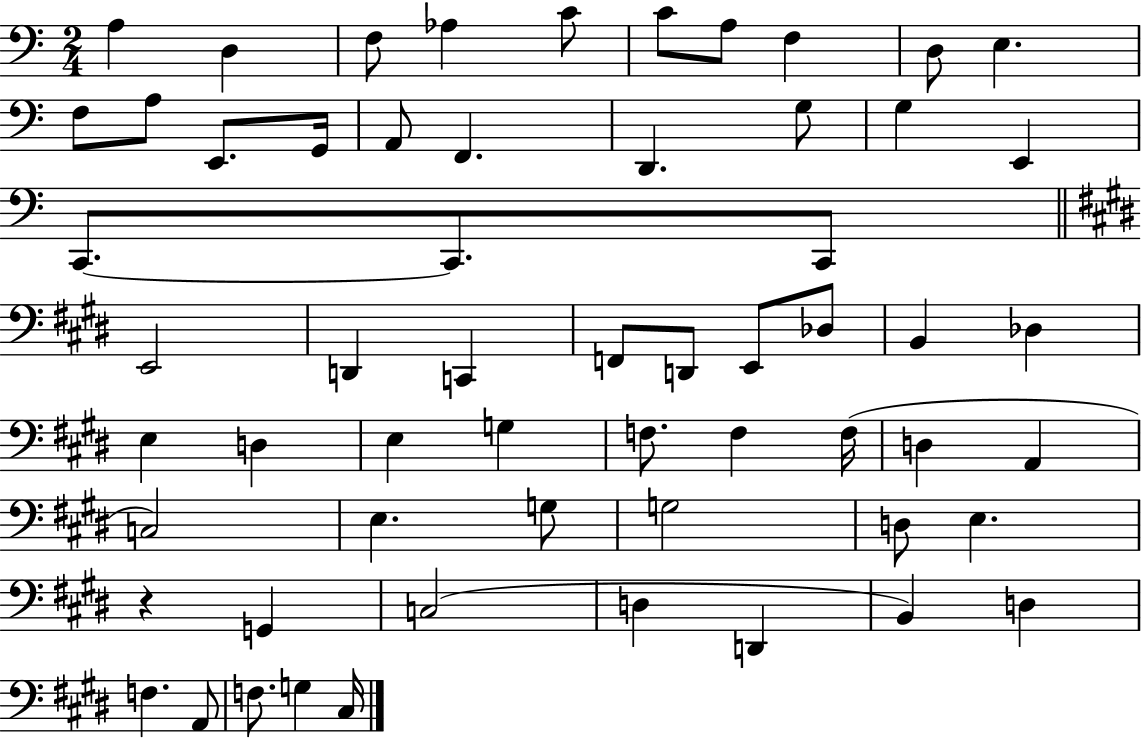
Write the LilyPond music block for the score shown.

{
  \clef bass
  \numericTimeSignature
  \time 2/4
  \key c \major
  a4 d4 | f8 aes4 c'8 | c'8 a8 f4 | d8 e4. | \break f8 a8 e,8. g,16 | a,8 f,4. | d,4. g8 | g4 e,4 | \break c,8.~ c,8. c,8 | \bar "||" \break \key e \major e,2 | d,4 c,4 | f,8 d,8 e,8 des8 | b,4 des4 | \break e4 d4 | e4 g4 | f8. f4 f16( | d4 a,4 | \break c2) | e4. g8 | g2 | d8 e4. | \break r4 g,4 | c2( | d4 d,4 | b,4) d4 | \break f4. a,8 | f8. g4 cis16 | \bar "|."
}